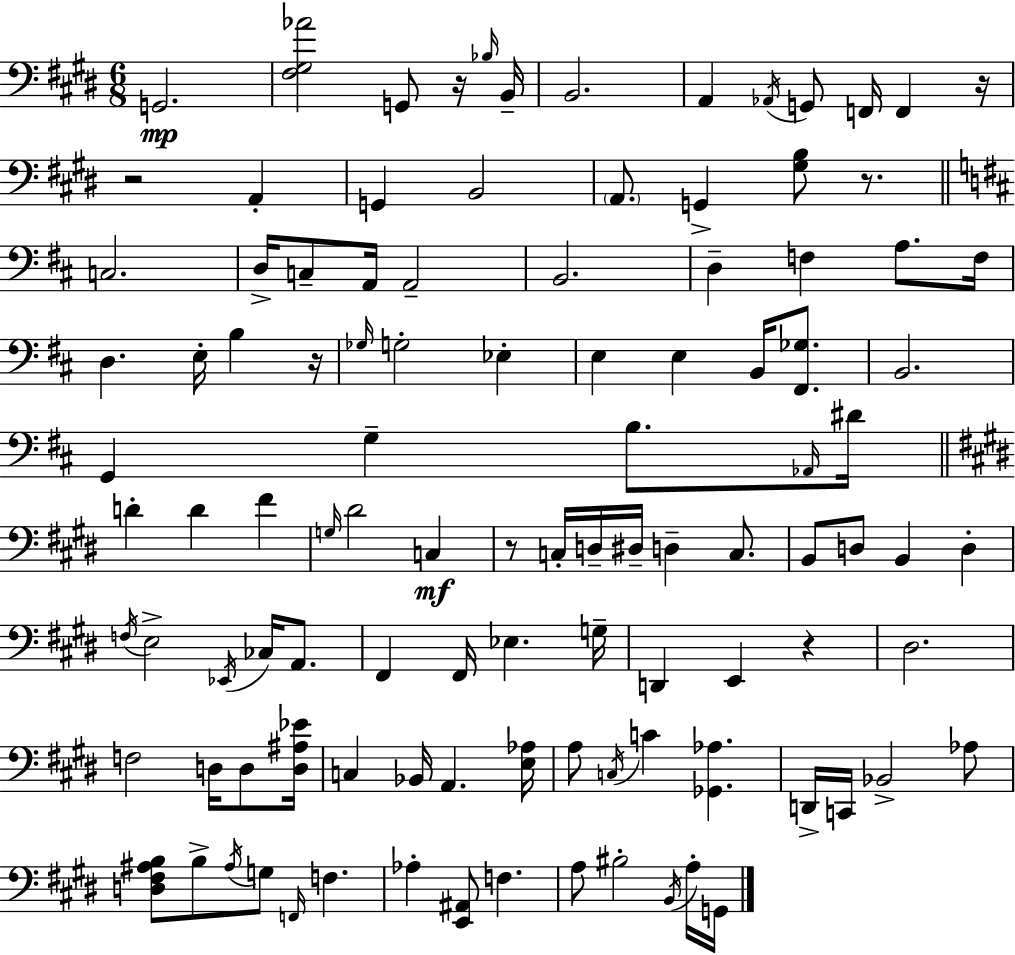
G2/h. [F#3,G#3,Ab4]/h G2/e R/s {Bb3/s} B2/s B2/h. A2/q {Ab2/s} G2/e F2/s F2/q R/s R/h A2/q G2/q B2/h A2/e. G2/q [G#3,B3]/e R/e. C3/h. D3/s C3/e A2/s A2/h B2/h. D3/q F3/q A3/e. F3/s D3/q. E3/s B3/q R/s {Gb3/s} G3/h Eb3/q E3/q E3/q B2/s [F#2,Gb3]/e. B2/h. G2/q G3/q B3/e. {Ab2/s} D#4/s D4/q D4/q F#4/q {G3/s} D#4/h C3/q R/e C3/s D3/s D#3/s D3/q C3/e. B2/e D3/e B2/q D3/q {F3/s} E3/h {Eb2/s} Cb3/s A2/e. F#2/q F#2/s Eb3/q. G3/s D2/q E2/q R/q D#3/h. F3/h D3/s D3/e [D3,A#3,Eb4]/s C3/q Bb2/s A2/q. [E3,Ab3]/s A3/e {C3/s} C4/q [Gb2,Ab3]/q. D2/s C2/s Bb2/h Ab3/e [D3,F#3,A#3,B3]/e B3/e {A#3/s} G3/e {F2/s} F3/q. Ab3/q [E2,A#2]/e F3/q. A3/e B#3/h {B2/s} A3/s G2/s